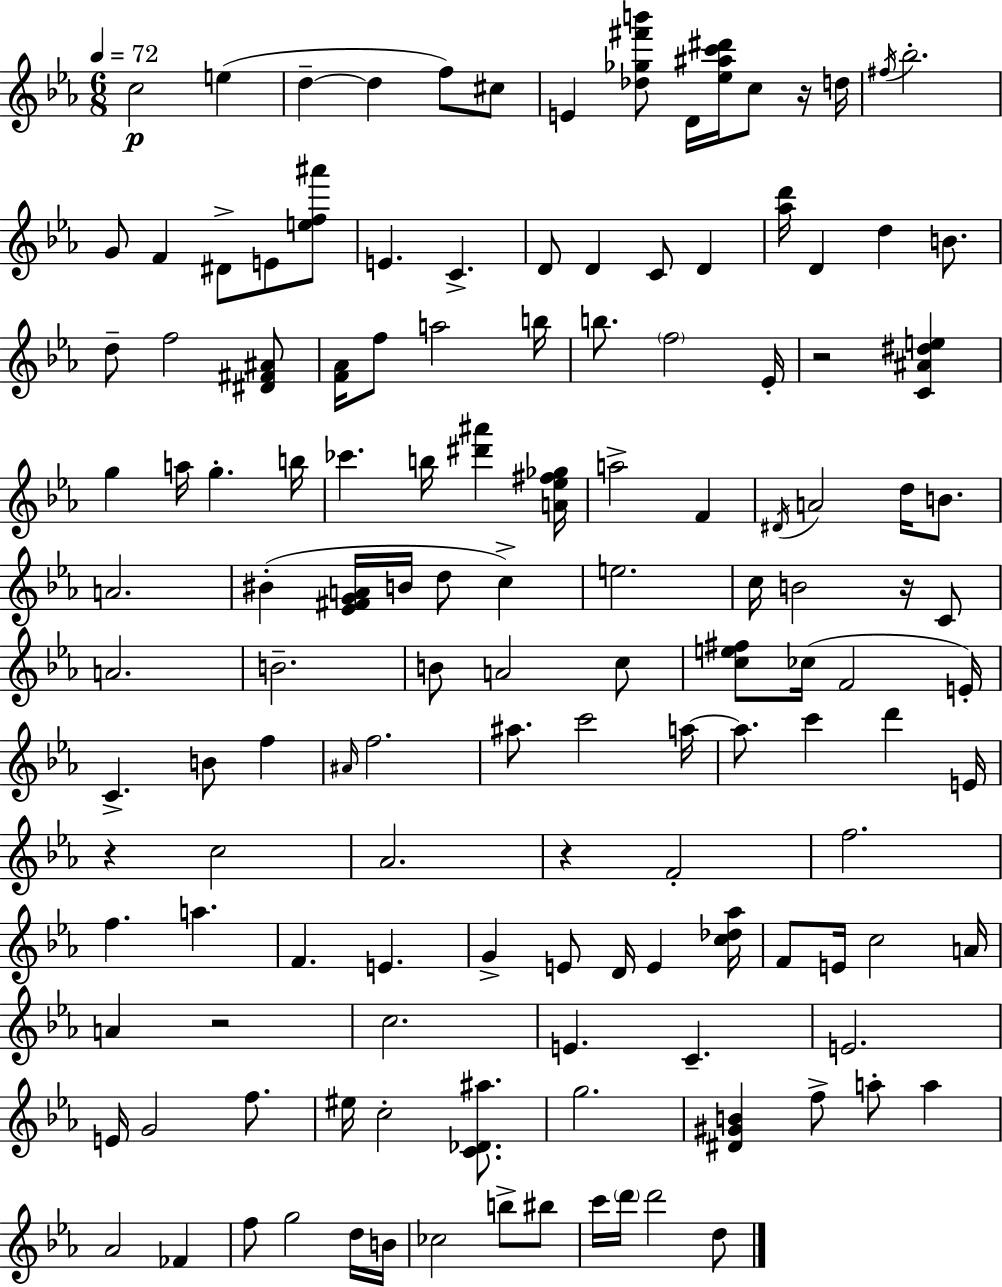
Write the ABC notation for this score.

X:1
T:
M:6/8
L:1/8
Q:1/4=72
K:Cm
!p!c4 (=e2 | !tenuto!d2- d2 f) ^c | =E2 [_d_g^f'=b'] =D/2 [_e^ac'^d']/2 c z/2 =d/2 | {/^f/2} .b6 |
G F2 !accent!^D =E [=ef^a'] | =E3 !accent!C3 | D D2 C D2 | [ad']/2 D2 d2 =B3/2 |
!tenuto!d f4 [^D^F^A] | [FA]/2 f =a4 =b/2 | =b3/2 f4 .E/2 | z4 [C^A^d=e]2 |
g2 =a/2 .g3 =b/2 | _c'3 =b/2 [^d'^a']2 [=Ae^f_g]/2 | !accent!=a4 F2 | {/^D/2} =A4 =d/2 =B3/2 |
=A6 | (.^B2 [E^FG=A]/2 =B/2 d !accent!c2) | =e6 | c/2 =B4 z/2 C |
=A6 | !tenuto!=B6 | =B =A4 c | [c=e^f] (_c/2 =F4 .=E/2) |
!accent!C3 =B f2 | {^A/2} f6 | ^a3/2 c'4 =a/2- | =a3/2 c'2 d'2 =E/2 |
z2 c4 | A6 | z2 .F4 | f6 |
f3 =a3 | F3 =E3 | !accent!G2 =E D/2 =E2 [c_da]/2 | F =E/2 c4 =A/2 |
=A2 z4 | c6 | =E3 !tenuto!C3 | =E6 |
=E/2 G4 f3/2 | ^e/2 .c4 [C_D^a]3/2 | g6 | [^D^G=B]2 !accent!f .=a =a2 |
A4 _F2 | f g4 d/2 =B/2 | _c4 !accent!=b ^b | c'/2 d'/2 d'4 d |]